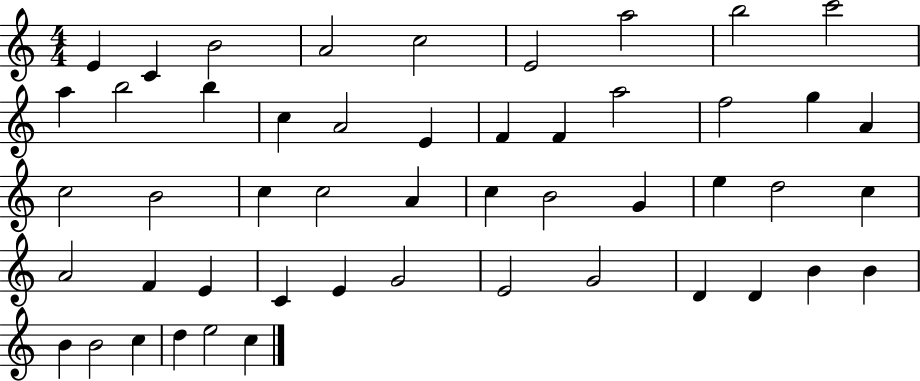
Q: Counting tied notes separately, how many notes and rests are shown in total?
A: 50